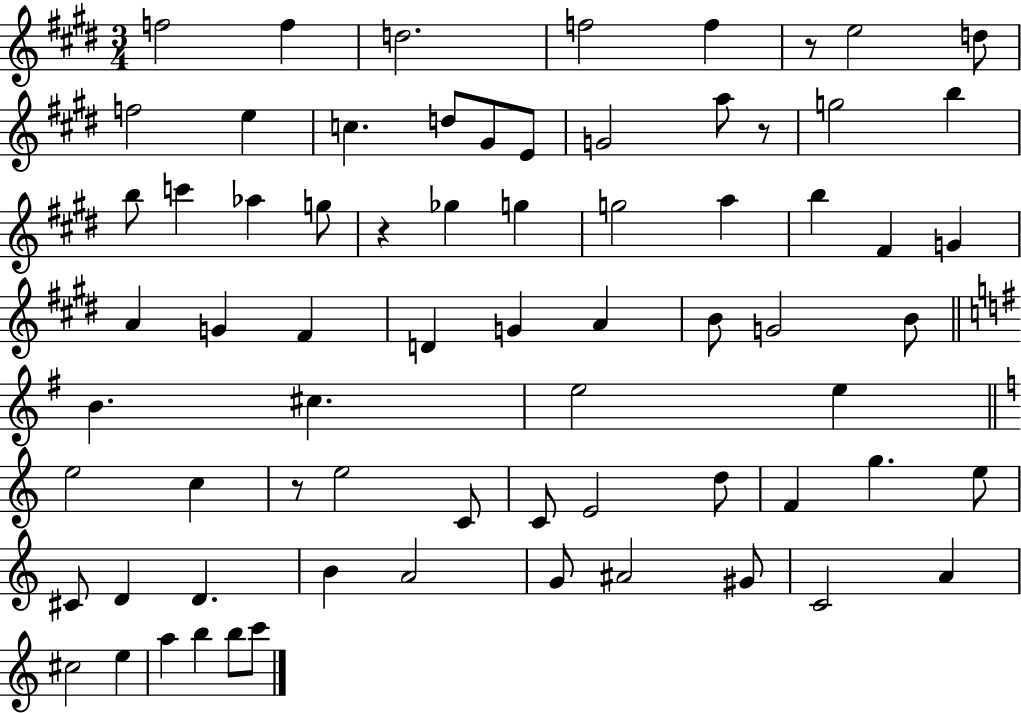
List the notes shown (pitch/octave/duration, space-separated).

F5/h F5/q D5/h. F5/h F5/q R/e E5/h D5/e F5/h E5/q C5/q. D5/e G#4/e E4/e G4/h A5/e R/e G5/h B5/q B5/e C6/q Ab5/q G5/e R/q Gb5/q G5/q G5/h A5/q B5/q F#4/q G4/q A4/q G4/q F#4/q D4/q G4/q A4/q B4/e G4/h B4/e B4/q. C#5/q. E5/h E5/q E5/h C5/q R/e E5/h C4/e C4/e E4/h D5/e F4/q G5/q. E5/e C#4/e D4/q D4/q. B4/q A4/h G4/e A#4/h G#4/e C4/h A4/q C#5/h E5/q A5/q B5/q B5/e C6/e